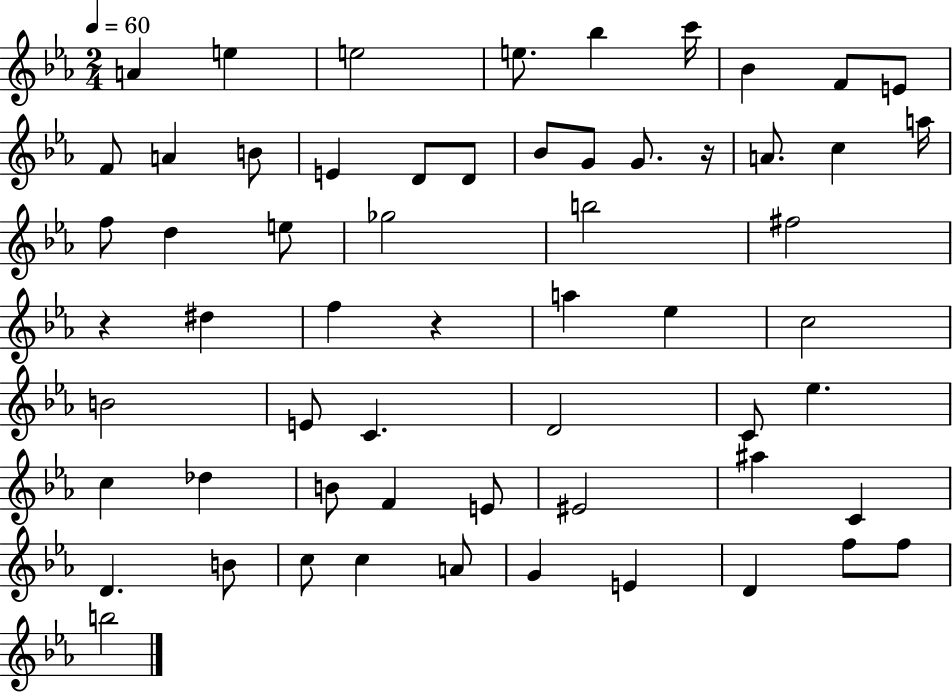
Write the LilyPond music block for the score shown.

{
  \clef treble
  \numericTimeSignature
  \time 2/4
  \key ees \major
  \tempo 4 = 60
  a'4 e''4 | e''2 | e''8. bes''4 c'''16 | bes'4 f'8 e'8 | \break f'8 a'4 b'8 | e'4 d'8 d'8 | bes'8 g'8 g'8. r16 | a'8. c''4 a''16 | \break f''8 d''4 e''8 | ges''2 | b''2 | fis''2 | \break r4 dis''4 | f''4 r4 | a''4 ees''4 | c''2 | \break b'2 | e'8 c'4. | d'2 | c'8 ees''4. | \break c''4 des''4 | b'8 f'4 e'8 | eis'2 | ais''4 c'4 | \break d'4. b'8 | c''8 c''4 a'8 | g'4 e'4 | d'4 f''8 f''8 | \break b''2 | \bar "|."
}